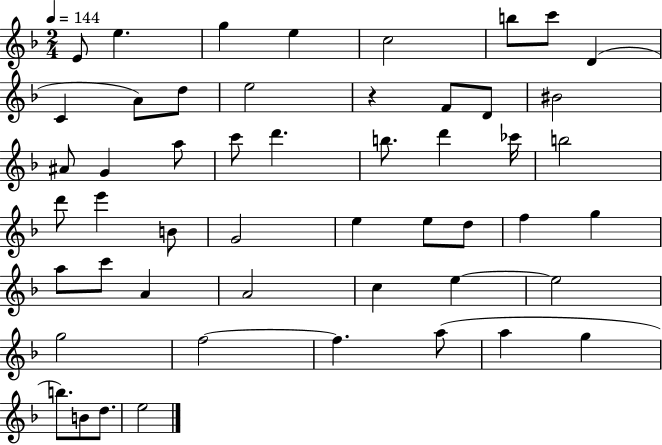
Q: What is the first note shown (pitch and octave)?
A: E4